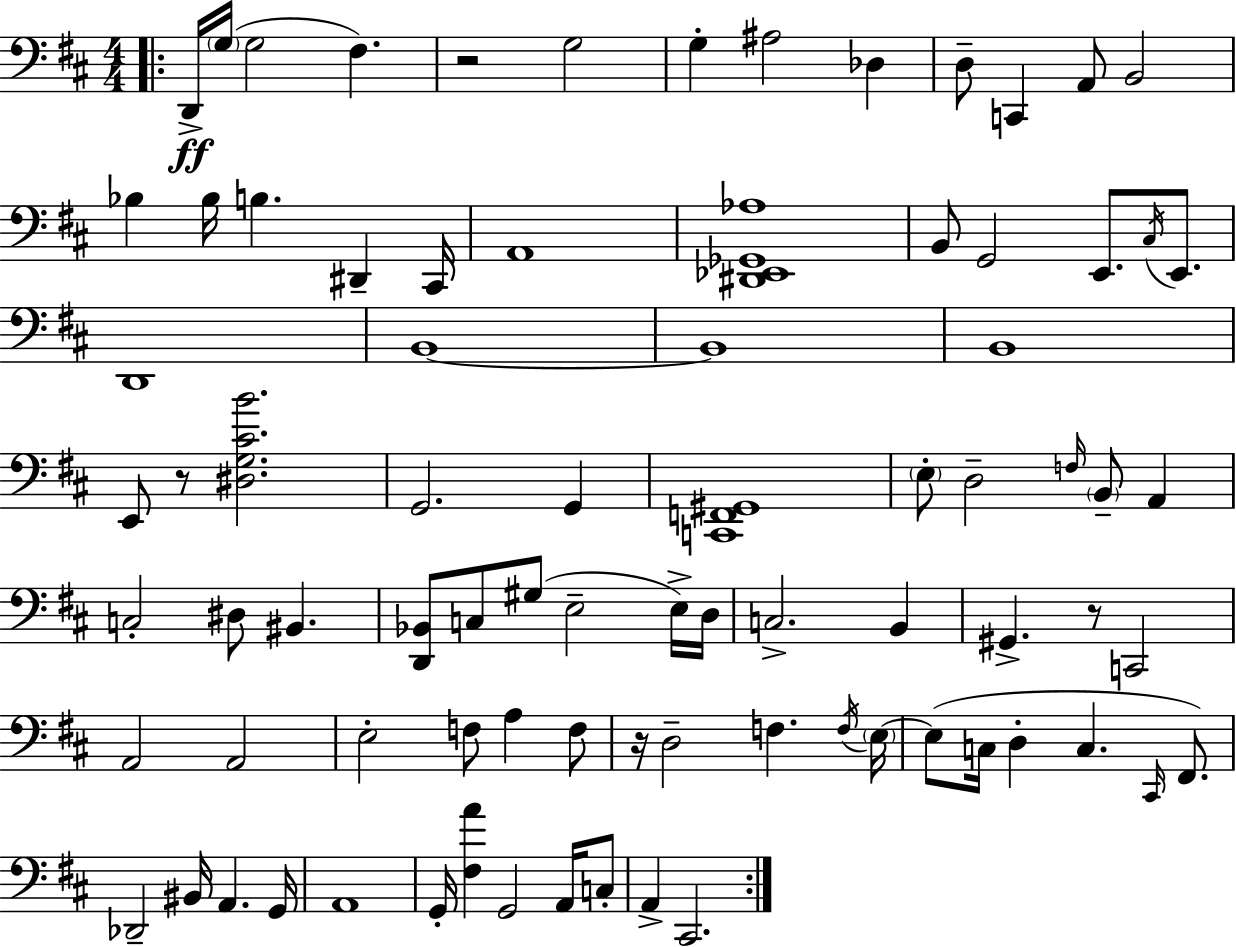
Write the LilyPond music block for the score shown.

{
  \clef bass
  \numericTimeSignature
  \time 4/4
  \key d \major
  \repeat volta 2 { \bar ".|:" d,16->\ff \parenthesize g16( g2 fis4.) | r2 g2 | g4-. ais2 des4 | d8-- c,4 a,8 b,2 | \break bes4 bes16 b4. dis,4-- cis,16 | a,1 | <dis, ees, ges, aes>1 | b,8 g,2 e,8. \acciaccatura { cis16 } e,8. | \break d,1 | b,1~ | b,1 | b,1 | \break e,8 r8 <dis g cis' b'>2. | g,2. g,4 | <c, f, gis,>1 | \parenthesize e8-. d2-- \grace { f16 } \parenthesize b,8-- a,4 | \break c2-. dis8 bis,4. | <d, bes,>8 c8 gis8( e2-- e16->) d16 | c2.-> b,4 | gis,4.-> r8 c,2 | \break a,2 a,2 | e2-. f8 a4 f8 | r16 d2-- f4. \acciaccatura { f16 } \parenthesize e16~ | e8( c16 d4-. c4. \grace { cis,16 }) fis,8. | \break des,2-- bis,16 a,4. g,16 | a,1 | g,16-. <fis a'>4 g,2 a,16 c8-. | a,4-> cis,2. | \break }
}